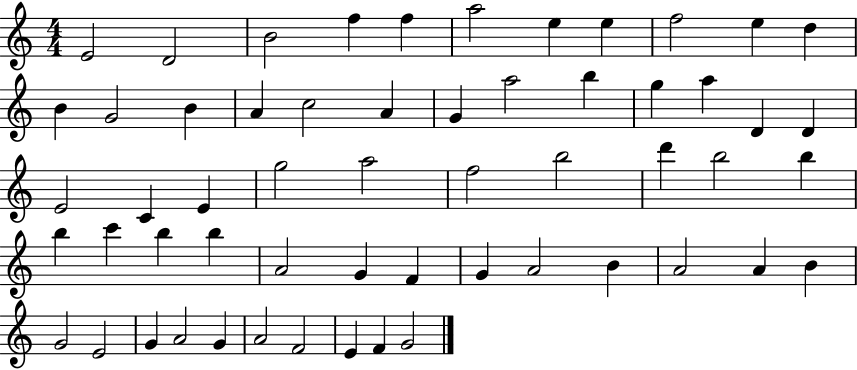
{
  \clef treble
  \numericTimeSignature
  \time 4/4
  \key c \major
  e'2 d'2 | b'2 f''4 f''4 | a''2 e''4 e''4 | f''2 e''4 d''4 | \break b'4 g'2 b'4 | a'4 c''2 a'4 | g'4 a''2 b''4 | g''4 a''4 d'4 d'4 | \break e'2 c'4 e'4 | g''2 a''2 | f''2 b''2 | d'''4 b''2 b''4 | \break b''4 c'''4 b''4 b''4 | a'2 g'4 f'4 | g'4 a'2 b'4 | a'2 a'4 b'4 | \break g'2 e'2 | g'4 a'2 g'4 | a'2 f'2 | e'4 f'4 g'2 | \break \bar "|."
}